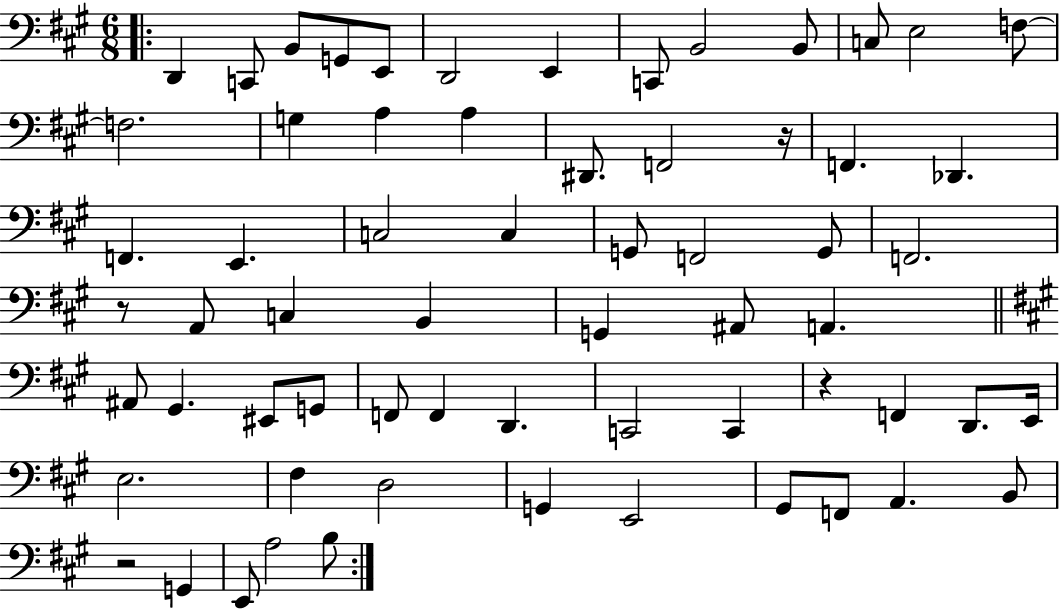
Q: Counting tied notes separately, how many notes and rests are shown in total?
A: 64